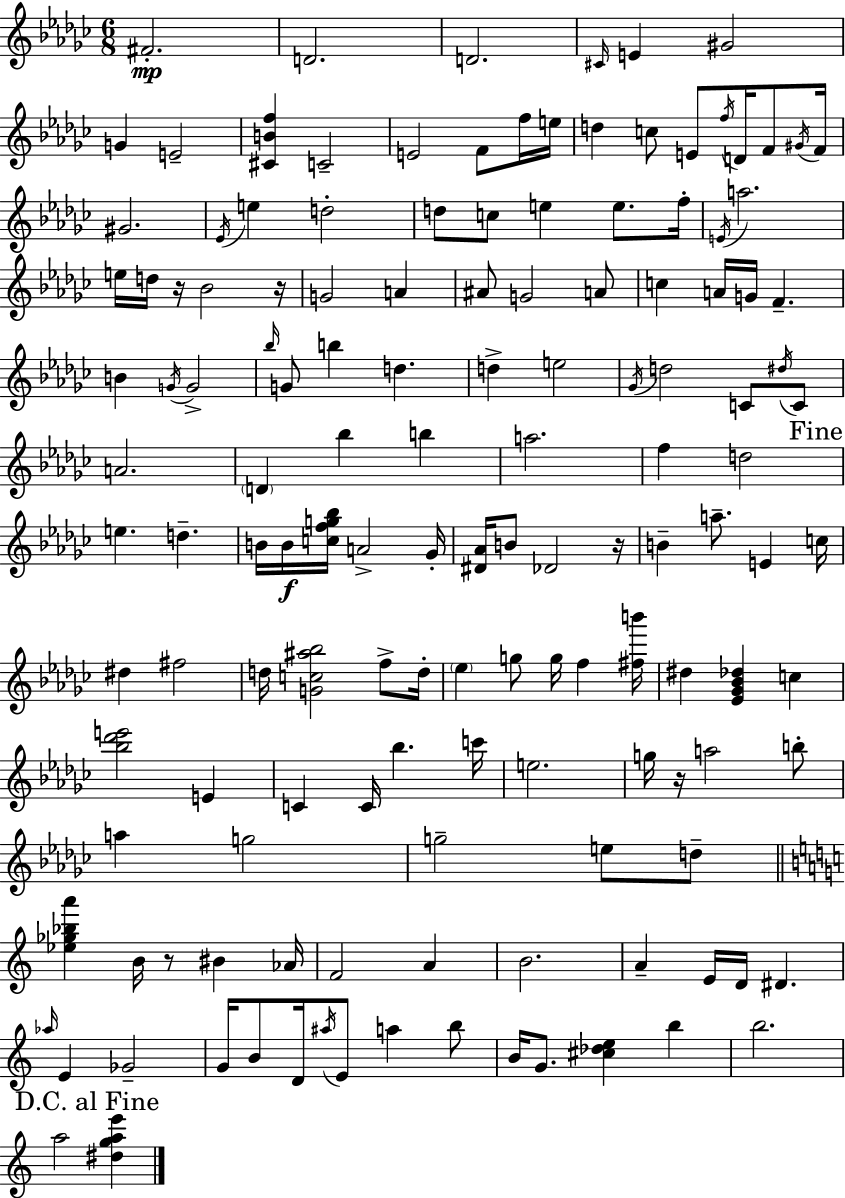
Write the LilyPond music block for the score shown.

{
  \clef treble
  \numericTimeSignature
  \time 6/8
  \key ees \minor
  fis'2.-.\mp | d'2. | d'2. | \grace { cis'16 } e'4 gis'2 | \break g'4 e'2-- | <cis' b' f''>4 c'2-- | e'2 f'8 f''16 e''16 | d''4 c''8 e'8 \acciaccatura { f''16 } d'16 f'8 \acciaccatura { gis'16 } f'16 | \break gis'2. | \acciaccatura { ees'16 } e''4 d''2-. | d''8 c''8 e''4 e''8. f''16-. | \acciaccatura { e'16 } a''2. | \break e''16 d''16 r16 bes'2 r16 | g'2 a'4 | ais'8 g'2 a'8 | c''4 a'16 g'16 f'4.-- | \break b'4 \acciaccatura { g'16 } g'2-> | \grace { bes''16 } g'8 b''4 d''4. | d''4-> e''2 | \acciaccatura { ges'16 } d''2 c'8 \acciaccatura { dis''16 } c'8 | \break a'2. | \parenthesize d'4 bes''4 b''4 | a''2. | f''4 d''2 | \break \once \override Score.RehearsalMark.break-visibility = #begin-of-line-invisible \once \override Score.RehearsalMark.self-alignment-X = #RIGHT \mark "Fine" e''4. d''4.-- | b'16 b'16\f <c'' f'' g'' bes''>16 a'2-> ges'16-. | <dis' aes'>16 b'8 des'2 r16 | b'4-- a''8.-- e'4 c''16 | \break dis''4 fis''2 | d''16 <g' c'' ais'' bes''>2 f''8-> d''16-. | \parenthesize ees''4 g''8 g''16 f''4 <fis'' b'''>16 | dis''4 <ees' ges' bes' des''>4 c''4 | \break <bes'' des''' e'''>2 e'4 | c'4 c'16 bes''4. c'''16 | e''2. | g''16 r16 a''2 b''8-. | \break a''4 g''2 | g''2-- e''8 d''8-- | \bar "||" \break \key c \major <ees'' ges'' bes'' a'''>4 b'16 r8 bis'4 aes'16 | f'2 a'4 | b'2. | a'4-- e'16 d'16 dis'4. | \break \grace { aes''16 } e'4 ges'2-- | g'16 b'8 d'16 \acciaccatura { ais''16 } e'8 a''4 b''8 | b'16 g'8. <cis'' des'' e''>4 b''4 | b''2. | \break a''2 <dis'' g'' a'' e'''>4 | \once \override Score.RehearsalMark.break-visibility = #begin-of-line-invisible \once \override Score.RehearsalMark.self-alignment-X = #RIGHT \mark "D.C. al Fine" \bar "|."
}